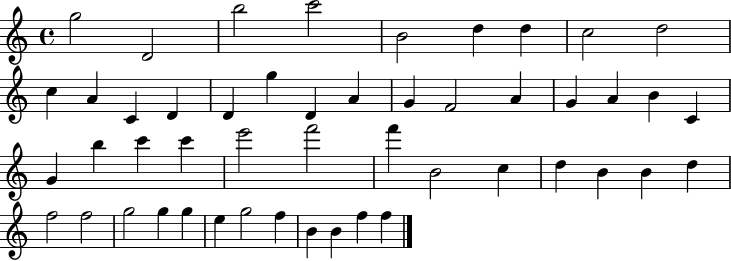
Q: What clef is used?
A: treble